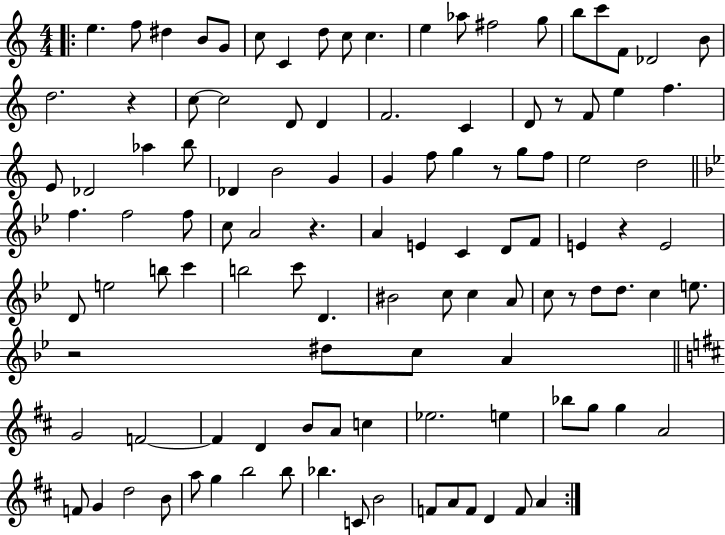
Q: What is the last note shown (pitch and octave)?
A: A4